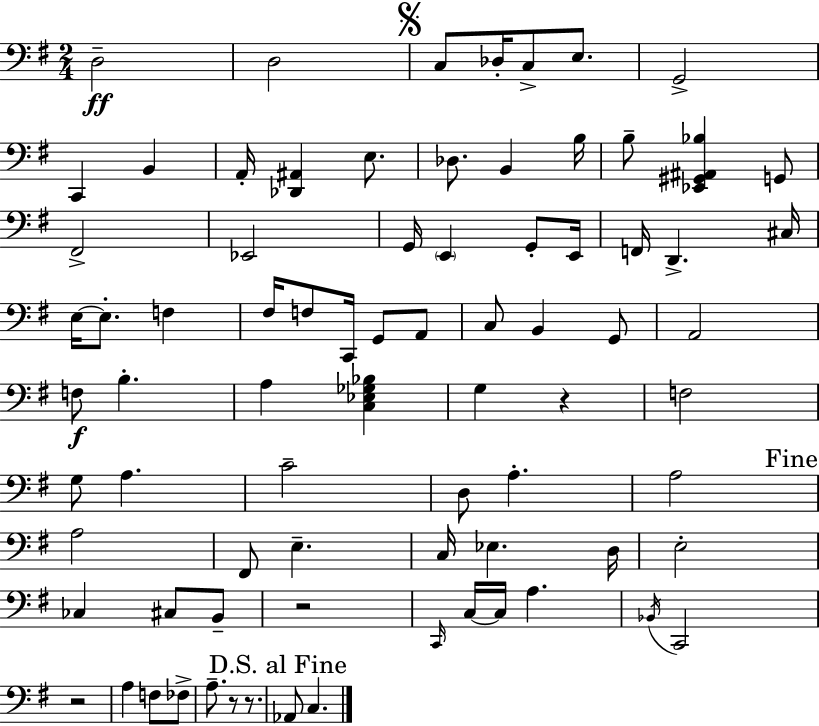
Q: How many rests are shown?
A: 5